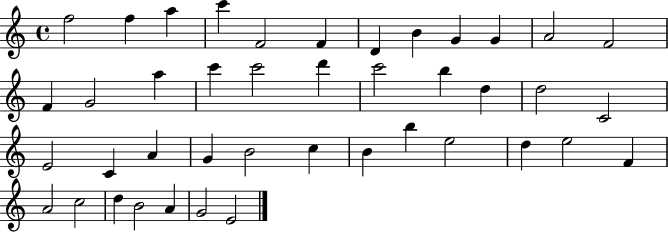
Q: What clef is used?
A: treble